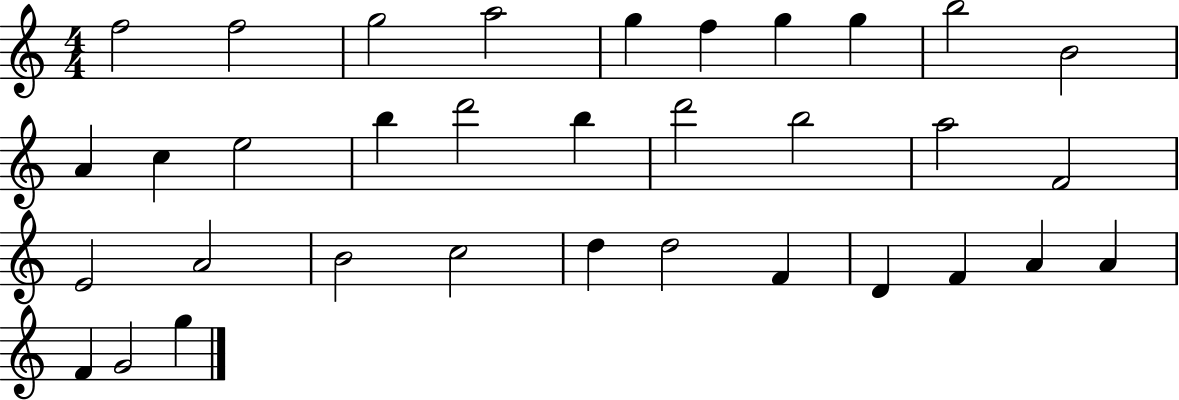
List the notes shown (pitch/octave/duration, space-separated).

F5/h F5/h G5/h A5/h G5/q F5/q G5/q G5/q B5/h B4/h A4/q C5/q E5/h B5/q D6/h B5/q D6/h B5/h A5/h F4/h E4/h A4/h B4/h C5/h D5/q D5/h F4/q D4/q F4/q A4/q A4/q F4/q G4/h G5/q